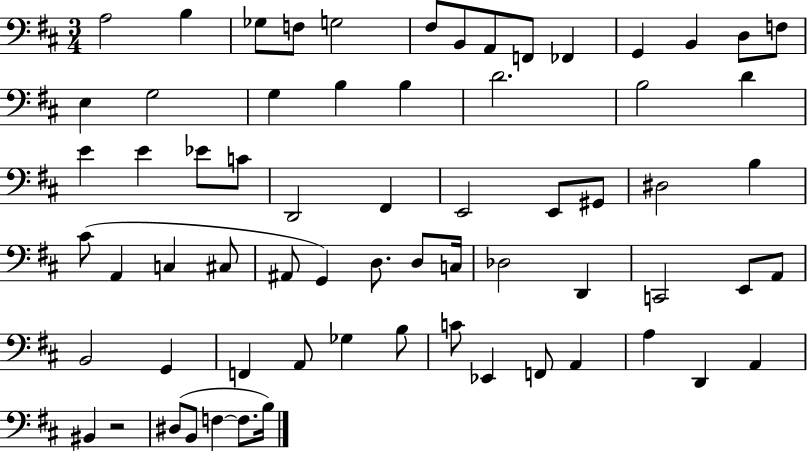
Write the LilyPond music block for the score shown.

{
  \clef bass
  \numericTimeSignature
  \time 3/4
  \key d \major
  a2 b4 | ges8 f8 g2 | fis8 b,8 a,8 f,8 fes,4 | g,4 b,4 d8 f8 | \break e4 g2 | g4 b4 b4 | d'2. | b2 d'4 | \break e'4 e'4 ees'8 c'8 | d,2 fis,4 | e,2 e,8 gis,8 | dis2 b4 | \break cis'8( a,4 c4 cis8 | ais,8 g,4) d8. d8 c16 | des2 d,4 | c,2 e,8 a,8 | \break b,2 g,4 | f,4 a,8 ges4 b8 | c'8 ees,4 f,8 a,4 | a4 d,4 a,4 | \break bis,4 r2 | dis8( b,8 f4~ f8. b16) | \bar "|."
}